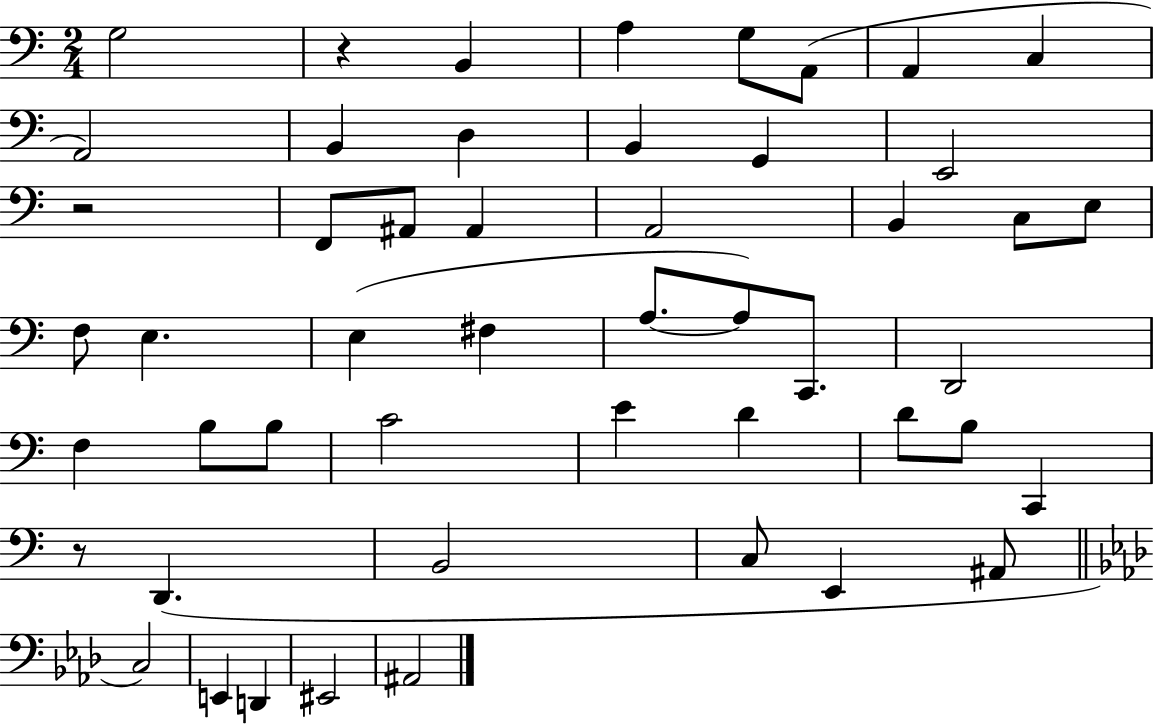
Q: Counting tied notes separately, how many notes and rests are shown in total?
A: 50